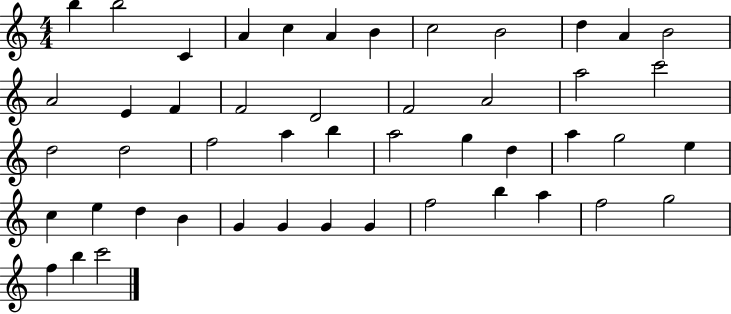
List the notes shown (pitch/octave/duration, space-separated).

B5/q B5/h C4/q A4/q C5/q A4/q B4/q C5/h B4/h D5/q A4/q B4/h A4/h E4/q F4/q F4/h D4/h F4/h A4/h A5/h C6/h D5/h D5/h F5/h A5/q B5/q A5/h G5/q D5/q A5/q G5/h E5/q C5/q E5/q D5/q B4/q G4/q G4/q G4/q G4/q F5/h B5/q A5/q F5/h G5/h F5/q B5/q C6/h